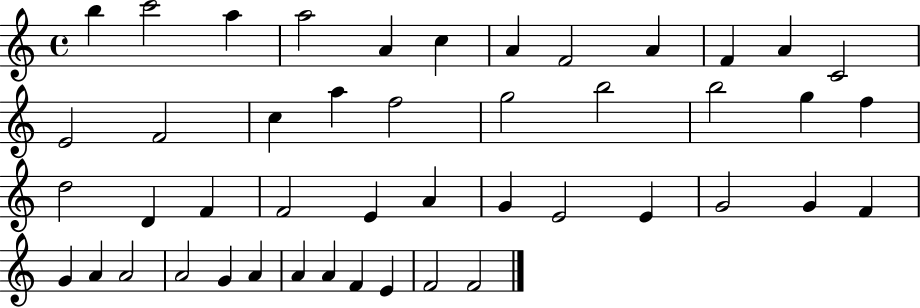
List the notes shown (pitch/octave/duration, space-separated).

B5/q C6/h A5/q A5/h A4/q C5/q A4/q F4/h A4/q F4/q A4/q C4/h E4/h F4/h C5/q A5/q F5/h G5/h B5/h B5/h G5/q F5/q D5/h D4/q F4/q F4/h E4/q A4/q G4/q E4/h E4/q G4/h G4/q F4/q G4/q A4/q A4/h A4/h G4/q A4/q A4/q A4/q F4/q E4/q F4/h F4/h